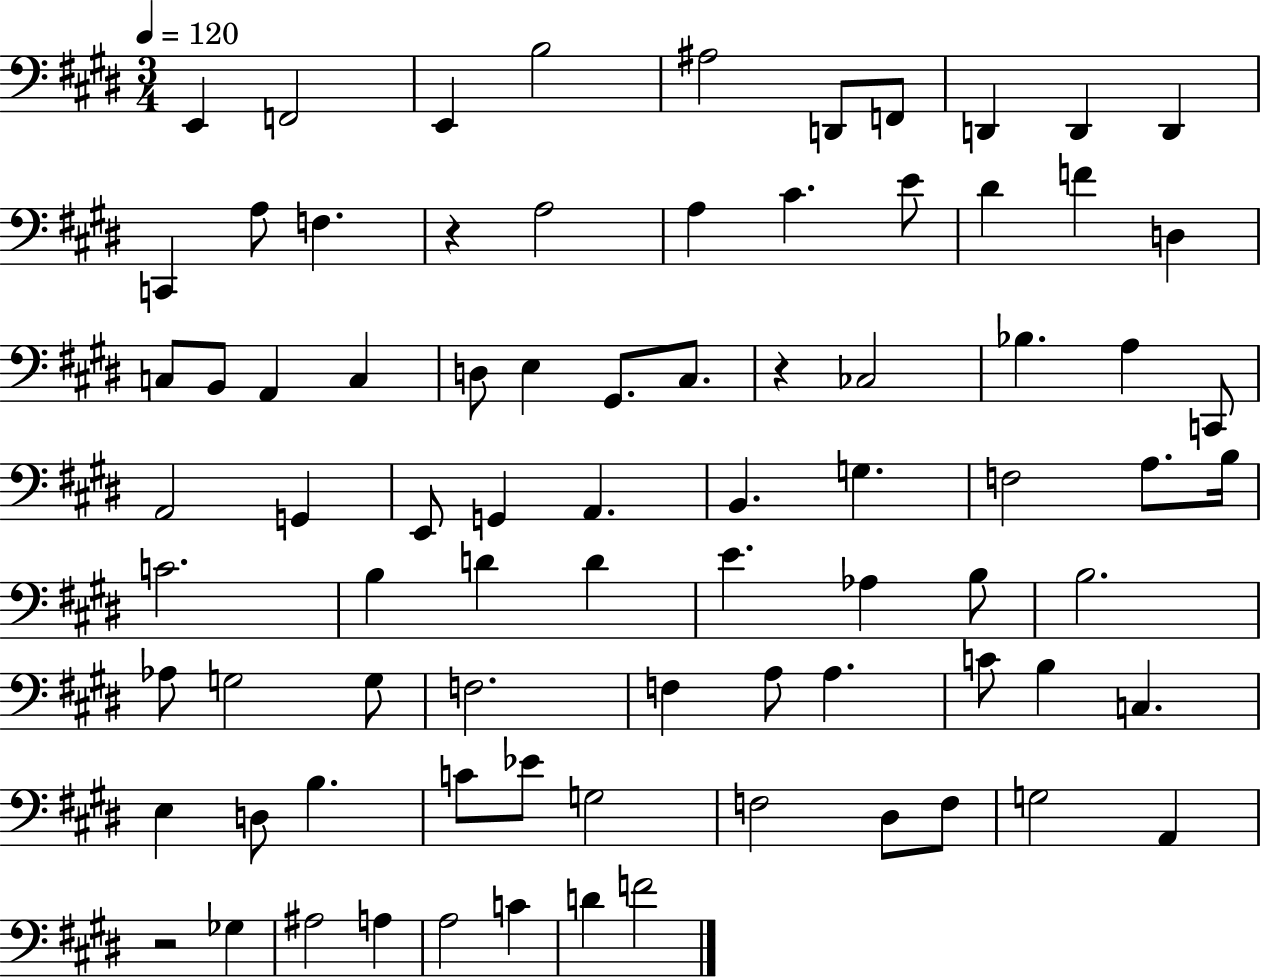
E2/q F2/h E2/q B3/h A#3/h D2/e F2/e D2/q D2/q D2/q C2/q A3/e F3/q. R/q A3/h A3/q C#4/q. E4/e D#4/q F4/q D3/q C3/e B2/e A2/q C3/q D3/e E3/q G#2/e. C#3/e. R/q Cb3/h Bb3/q. A3/q C2/e A2/h G2/q E2/e G2/q A2/q. B2/q. G3/q. F3/h A3/e. B3/s C4/h. B3/q D4/q D4/q E4/q. Ab3/q B3/e B3/h. Ab3/e G3/h G3/e F3/h. F3/q A3/e A3/q. C4/e B3/q C3/q. E3/q D3/e B3/q. C4/e Eb4/e G3/h F3/h D#3/e F3/e G3/h A2/q R/h Gb3/q A#3/h A3/q A3/h C4/q D4/q F4/h